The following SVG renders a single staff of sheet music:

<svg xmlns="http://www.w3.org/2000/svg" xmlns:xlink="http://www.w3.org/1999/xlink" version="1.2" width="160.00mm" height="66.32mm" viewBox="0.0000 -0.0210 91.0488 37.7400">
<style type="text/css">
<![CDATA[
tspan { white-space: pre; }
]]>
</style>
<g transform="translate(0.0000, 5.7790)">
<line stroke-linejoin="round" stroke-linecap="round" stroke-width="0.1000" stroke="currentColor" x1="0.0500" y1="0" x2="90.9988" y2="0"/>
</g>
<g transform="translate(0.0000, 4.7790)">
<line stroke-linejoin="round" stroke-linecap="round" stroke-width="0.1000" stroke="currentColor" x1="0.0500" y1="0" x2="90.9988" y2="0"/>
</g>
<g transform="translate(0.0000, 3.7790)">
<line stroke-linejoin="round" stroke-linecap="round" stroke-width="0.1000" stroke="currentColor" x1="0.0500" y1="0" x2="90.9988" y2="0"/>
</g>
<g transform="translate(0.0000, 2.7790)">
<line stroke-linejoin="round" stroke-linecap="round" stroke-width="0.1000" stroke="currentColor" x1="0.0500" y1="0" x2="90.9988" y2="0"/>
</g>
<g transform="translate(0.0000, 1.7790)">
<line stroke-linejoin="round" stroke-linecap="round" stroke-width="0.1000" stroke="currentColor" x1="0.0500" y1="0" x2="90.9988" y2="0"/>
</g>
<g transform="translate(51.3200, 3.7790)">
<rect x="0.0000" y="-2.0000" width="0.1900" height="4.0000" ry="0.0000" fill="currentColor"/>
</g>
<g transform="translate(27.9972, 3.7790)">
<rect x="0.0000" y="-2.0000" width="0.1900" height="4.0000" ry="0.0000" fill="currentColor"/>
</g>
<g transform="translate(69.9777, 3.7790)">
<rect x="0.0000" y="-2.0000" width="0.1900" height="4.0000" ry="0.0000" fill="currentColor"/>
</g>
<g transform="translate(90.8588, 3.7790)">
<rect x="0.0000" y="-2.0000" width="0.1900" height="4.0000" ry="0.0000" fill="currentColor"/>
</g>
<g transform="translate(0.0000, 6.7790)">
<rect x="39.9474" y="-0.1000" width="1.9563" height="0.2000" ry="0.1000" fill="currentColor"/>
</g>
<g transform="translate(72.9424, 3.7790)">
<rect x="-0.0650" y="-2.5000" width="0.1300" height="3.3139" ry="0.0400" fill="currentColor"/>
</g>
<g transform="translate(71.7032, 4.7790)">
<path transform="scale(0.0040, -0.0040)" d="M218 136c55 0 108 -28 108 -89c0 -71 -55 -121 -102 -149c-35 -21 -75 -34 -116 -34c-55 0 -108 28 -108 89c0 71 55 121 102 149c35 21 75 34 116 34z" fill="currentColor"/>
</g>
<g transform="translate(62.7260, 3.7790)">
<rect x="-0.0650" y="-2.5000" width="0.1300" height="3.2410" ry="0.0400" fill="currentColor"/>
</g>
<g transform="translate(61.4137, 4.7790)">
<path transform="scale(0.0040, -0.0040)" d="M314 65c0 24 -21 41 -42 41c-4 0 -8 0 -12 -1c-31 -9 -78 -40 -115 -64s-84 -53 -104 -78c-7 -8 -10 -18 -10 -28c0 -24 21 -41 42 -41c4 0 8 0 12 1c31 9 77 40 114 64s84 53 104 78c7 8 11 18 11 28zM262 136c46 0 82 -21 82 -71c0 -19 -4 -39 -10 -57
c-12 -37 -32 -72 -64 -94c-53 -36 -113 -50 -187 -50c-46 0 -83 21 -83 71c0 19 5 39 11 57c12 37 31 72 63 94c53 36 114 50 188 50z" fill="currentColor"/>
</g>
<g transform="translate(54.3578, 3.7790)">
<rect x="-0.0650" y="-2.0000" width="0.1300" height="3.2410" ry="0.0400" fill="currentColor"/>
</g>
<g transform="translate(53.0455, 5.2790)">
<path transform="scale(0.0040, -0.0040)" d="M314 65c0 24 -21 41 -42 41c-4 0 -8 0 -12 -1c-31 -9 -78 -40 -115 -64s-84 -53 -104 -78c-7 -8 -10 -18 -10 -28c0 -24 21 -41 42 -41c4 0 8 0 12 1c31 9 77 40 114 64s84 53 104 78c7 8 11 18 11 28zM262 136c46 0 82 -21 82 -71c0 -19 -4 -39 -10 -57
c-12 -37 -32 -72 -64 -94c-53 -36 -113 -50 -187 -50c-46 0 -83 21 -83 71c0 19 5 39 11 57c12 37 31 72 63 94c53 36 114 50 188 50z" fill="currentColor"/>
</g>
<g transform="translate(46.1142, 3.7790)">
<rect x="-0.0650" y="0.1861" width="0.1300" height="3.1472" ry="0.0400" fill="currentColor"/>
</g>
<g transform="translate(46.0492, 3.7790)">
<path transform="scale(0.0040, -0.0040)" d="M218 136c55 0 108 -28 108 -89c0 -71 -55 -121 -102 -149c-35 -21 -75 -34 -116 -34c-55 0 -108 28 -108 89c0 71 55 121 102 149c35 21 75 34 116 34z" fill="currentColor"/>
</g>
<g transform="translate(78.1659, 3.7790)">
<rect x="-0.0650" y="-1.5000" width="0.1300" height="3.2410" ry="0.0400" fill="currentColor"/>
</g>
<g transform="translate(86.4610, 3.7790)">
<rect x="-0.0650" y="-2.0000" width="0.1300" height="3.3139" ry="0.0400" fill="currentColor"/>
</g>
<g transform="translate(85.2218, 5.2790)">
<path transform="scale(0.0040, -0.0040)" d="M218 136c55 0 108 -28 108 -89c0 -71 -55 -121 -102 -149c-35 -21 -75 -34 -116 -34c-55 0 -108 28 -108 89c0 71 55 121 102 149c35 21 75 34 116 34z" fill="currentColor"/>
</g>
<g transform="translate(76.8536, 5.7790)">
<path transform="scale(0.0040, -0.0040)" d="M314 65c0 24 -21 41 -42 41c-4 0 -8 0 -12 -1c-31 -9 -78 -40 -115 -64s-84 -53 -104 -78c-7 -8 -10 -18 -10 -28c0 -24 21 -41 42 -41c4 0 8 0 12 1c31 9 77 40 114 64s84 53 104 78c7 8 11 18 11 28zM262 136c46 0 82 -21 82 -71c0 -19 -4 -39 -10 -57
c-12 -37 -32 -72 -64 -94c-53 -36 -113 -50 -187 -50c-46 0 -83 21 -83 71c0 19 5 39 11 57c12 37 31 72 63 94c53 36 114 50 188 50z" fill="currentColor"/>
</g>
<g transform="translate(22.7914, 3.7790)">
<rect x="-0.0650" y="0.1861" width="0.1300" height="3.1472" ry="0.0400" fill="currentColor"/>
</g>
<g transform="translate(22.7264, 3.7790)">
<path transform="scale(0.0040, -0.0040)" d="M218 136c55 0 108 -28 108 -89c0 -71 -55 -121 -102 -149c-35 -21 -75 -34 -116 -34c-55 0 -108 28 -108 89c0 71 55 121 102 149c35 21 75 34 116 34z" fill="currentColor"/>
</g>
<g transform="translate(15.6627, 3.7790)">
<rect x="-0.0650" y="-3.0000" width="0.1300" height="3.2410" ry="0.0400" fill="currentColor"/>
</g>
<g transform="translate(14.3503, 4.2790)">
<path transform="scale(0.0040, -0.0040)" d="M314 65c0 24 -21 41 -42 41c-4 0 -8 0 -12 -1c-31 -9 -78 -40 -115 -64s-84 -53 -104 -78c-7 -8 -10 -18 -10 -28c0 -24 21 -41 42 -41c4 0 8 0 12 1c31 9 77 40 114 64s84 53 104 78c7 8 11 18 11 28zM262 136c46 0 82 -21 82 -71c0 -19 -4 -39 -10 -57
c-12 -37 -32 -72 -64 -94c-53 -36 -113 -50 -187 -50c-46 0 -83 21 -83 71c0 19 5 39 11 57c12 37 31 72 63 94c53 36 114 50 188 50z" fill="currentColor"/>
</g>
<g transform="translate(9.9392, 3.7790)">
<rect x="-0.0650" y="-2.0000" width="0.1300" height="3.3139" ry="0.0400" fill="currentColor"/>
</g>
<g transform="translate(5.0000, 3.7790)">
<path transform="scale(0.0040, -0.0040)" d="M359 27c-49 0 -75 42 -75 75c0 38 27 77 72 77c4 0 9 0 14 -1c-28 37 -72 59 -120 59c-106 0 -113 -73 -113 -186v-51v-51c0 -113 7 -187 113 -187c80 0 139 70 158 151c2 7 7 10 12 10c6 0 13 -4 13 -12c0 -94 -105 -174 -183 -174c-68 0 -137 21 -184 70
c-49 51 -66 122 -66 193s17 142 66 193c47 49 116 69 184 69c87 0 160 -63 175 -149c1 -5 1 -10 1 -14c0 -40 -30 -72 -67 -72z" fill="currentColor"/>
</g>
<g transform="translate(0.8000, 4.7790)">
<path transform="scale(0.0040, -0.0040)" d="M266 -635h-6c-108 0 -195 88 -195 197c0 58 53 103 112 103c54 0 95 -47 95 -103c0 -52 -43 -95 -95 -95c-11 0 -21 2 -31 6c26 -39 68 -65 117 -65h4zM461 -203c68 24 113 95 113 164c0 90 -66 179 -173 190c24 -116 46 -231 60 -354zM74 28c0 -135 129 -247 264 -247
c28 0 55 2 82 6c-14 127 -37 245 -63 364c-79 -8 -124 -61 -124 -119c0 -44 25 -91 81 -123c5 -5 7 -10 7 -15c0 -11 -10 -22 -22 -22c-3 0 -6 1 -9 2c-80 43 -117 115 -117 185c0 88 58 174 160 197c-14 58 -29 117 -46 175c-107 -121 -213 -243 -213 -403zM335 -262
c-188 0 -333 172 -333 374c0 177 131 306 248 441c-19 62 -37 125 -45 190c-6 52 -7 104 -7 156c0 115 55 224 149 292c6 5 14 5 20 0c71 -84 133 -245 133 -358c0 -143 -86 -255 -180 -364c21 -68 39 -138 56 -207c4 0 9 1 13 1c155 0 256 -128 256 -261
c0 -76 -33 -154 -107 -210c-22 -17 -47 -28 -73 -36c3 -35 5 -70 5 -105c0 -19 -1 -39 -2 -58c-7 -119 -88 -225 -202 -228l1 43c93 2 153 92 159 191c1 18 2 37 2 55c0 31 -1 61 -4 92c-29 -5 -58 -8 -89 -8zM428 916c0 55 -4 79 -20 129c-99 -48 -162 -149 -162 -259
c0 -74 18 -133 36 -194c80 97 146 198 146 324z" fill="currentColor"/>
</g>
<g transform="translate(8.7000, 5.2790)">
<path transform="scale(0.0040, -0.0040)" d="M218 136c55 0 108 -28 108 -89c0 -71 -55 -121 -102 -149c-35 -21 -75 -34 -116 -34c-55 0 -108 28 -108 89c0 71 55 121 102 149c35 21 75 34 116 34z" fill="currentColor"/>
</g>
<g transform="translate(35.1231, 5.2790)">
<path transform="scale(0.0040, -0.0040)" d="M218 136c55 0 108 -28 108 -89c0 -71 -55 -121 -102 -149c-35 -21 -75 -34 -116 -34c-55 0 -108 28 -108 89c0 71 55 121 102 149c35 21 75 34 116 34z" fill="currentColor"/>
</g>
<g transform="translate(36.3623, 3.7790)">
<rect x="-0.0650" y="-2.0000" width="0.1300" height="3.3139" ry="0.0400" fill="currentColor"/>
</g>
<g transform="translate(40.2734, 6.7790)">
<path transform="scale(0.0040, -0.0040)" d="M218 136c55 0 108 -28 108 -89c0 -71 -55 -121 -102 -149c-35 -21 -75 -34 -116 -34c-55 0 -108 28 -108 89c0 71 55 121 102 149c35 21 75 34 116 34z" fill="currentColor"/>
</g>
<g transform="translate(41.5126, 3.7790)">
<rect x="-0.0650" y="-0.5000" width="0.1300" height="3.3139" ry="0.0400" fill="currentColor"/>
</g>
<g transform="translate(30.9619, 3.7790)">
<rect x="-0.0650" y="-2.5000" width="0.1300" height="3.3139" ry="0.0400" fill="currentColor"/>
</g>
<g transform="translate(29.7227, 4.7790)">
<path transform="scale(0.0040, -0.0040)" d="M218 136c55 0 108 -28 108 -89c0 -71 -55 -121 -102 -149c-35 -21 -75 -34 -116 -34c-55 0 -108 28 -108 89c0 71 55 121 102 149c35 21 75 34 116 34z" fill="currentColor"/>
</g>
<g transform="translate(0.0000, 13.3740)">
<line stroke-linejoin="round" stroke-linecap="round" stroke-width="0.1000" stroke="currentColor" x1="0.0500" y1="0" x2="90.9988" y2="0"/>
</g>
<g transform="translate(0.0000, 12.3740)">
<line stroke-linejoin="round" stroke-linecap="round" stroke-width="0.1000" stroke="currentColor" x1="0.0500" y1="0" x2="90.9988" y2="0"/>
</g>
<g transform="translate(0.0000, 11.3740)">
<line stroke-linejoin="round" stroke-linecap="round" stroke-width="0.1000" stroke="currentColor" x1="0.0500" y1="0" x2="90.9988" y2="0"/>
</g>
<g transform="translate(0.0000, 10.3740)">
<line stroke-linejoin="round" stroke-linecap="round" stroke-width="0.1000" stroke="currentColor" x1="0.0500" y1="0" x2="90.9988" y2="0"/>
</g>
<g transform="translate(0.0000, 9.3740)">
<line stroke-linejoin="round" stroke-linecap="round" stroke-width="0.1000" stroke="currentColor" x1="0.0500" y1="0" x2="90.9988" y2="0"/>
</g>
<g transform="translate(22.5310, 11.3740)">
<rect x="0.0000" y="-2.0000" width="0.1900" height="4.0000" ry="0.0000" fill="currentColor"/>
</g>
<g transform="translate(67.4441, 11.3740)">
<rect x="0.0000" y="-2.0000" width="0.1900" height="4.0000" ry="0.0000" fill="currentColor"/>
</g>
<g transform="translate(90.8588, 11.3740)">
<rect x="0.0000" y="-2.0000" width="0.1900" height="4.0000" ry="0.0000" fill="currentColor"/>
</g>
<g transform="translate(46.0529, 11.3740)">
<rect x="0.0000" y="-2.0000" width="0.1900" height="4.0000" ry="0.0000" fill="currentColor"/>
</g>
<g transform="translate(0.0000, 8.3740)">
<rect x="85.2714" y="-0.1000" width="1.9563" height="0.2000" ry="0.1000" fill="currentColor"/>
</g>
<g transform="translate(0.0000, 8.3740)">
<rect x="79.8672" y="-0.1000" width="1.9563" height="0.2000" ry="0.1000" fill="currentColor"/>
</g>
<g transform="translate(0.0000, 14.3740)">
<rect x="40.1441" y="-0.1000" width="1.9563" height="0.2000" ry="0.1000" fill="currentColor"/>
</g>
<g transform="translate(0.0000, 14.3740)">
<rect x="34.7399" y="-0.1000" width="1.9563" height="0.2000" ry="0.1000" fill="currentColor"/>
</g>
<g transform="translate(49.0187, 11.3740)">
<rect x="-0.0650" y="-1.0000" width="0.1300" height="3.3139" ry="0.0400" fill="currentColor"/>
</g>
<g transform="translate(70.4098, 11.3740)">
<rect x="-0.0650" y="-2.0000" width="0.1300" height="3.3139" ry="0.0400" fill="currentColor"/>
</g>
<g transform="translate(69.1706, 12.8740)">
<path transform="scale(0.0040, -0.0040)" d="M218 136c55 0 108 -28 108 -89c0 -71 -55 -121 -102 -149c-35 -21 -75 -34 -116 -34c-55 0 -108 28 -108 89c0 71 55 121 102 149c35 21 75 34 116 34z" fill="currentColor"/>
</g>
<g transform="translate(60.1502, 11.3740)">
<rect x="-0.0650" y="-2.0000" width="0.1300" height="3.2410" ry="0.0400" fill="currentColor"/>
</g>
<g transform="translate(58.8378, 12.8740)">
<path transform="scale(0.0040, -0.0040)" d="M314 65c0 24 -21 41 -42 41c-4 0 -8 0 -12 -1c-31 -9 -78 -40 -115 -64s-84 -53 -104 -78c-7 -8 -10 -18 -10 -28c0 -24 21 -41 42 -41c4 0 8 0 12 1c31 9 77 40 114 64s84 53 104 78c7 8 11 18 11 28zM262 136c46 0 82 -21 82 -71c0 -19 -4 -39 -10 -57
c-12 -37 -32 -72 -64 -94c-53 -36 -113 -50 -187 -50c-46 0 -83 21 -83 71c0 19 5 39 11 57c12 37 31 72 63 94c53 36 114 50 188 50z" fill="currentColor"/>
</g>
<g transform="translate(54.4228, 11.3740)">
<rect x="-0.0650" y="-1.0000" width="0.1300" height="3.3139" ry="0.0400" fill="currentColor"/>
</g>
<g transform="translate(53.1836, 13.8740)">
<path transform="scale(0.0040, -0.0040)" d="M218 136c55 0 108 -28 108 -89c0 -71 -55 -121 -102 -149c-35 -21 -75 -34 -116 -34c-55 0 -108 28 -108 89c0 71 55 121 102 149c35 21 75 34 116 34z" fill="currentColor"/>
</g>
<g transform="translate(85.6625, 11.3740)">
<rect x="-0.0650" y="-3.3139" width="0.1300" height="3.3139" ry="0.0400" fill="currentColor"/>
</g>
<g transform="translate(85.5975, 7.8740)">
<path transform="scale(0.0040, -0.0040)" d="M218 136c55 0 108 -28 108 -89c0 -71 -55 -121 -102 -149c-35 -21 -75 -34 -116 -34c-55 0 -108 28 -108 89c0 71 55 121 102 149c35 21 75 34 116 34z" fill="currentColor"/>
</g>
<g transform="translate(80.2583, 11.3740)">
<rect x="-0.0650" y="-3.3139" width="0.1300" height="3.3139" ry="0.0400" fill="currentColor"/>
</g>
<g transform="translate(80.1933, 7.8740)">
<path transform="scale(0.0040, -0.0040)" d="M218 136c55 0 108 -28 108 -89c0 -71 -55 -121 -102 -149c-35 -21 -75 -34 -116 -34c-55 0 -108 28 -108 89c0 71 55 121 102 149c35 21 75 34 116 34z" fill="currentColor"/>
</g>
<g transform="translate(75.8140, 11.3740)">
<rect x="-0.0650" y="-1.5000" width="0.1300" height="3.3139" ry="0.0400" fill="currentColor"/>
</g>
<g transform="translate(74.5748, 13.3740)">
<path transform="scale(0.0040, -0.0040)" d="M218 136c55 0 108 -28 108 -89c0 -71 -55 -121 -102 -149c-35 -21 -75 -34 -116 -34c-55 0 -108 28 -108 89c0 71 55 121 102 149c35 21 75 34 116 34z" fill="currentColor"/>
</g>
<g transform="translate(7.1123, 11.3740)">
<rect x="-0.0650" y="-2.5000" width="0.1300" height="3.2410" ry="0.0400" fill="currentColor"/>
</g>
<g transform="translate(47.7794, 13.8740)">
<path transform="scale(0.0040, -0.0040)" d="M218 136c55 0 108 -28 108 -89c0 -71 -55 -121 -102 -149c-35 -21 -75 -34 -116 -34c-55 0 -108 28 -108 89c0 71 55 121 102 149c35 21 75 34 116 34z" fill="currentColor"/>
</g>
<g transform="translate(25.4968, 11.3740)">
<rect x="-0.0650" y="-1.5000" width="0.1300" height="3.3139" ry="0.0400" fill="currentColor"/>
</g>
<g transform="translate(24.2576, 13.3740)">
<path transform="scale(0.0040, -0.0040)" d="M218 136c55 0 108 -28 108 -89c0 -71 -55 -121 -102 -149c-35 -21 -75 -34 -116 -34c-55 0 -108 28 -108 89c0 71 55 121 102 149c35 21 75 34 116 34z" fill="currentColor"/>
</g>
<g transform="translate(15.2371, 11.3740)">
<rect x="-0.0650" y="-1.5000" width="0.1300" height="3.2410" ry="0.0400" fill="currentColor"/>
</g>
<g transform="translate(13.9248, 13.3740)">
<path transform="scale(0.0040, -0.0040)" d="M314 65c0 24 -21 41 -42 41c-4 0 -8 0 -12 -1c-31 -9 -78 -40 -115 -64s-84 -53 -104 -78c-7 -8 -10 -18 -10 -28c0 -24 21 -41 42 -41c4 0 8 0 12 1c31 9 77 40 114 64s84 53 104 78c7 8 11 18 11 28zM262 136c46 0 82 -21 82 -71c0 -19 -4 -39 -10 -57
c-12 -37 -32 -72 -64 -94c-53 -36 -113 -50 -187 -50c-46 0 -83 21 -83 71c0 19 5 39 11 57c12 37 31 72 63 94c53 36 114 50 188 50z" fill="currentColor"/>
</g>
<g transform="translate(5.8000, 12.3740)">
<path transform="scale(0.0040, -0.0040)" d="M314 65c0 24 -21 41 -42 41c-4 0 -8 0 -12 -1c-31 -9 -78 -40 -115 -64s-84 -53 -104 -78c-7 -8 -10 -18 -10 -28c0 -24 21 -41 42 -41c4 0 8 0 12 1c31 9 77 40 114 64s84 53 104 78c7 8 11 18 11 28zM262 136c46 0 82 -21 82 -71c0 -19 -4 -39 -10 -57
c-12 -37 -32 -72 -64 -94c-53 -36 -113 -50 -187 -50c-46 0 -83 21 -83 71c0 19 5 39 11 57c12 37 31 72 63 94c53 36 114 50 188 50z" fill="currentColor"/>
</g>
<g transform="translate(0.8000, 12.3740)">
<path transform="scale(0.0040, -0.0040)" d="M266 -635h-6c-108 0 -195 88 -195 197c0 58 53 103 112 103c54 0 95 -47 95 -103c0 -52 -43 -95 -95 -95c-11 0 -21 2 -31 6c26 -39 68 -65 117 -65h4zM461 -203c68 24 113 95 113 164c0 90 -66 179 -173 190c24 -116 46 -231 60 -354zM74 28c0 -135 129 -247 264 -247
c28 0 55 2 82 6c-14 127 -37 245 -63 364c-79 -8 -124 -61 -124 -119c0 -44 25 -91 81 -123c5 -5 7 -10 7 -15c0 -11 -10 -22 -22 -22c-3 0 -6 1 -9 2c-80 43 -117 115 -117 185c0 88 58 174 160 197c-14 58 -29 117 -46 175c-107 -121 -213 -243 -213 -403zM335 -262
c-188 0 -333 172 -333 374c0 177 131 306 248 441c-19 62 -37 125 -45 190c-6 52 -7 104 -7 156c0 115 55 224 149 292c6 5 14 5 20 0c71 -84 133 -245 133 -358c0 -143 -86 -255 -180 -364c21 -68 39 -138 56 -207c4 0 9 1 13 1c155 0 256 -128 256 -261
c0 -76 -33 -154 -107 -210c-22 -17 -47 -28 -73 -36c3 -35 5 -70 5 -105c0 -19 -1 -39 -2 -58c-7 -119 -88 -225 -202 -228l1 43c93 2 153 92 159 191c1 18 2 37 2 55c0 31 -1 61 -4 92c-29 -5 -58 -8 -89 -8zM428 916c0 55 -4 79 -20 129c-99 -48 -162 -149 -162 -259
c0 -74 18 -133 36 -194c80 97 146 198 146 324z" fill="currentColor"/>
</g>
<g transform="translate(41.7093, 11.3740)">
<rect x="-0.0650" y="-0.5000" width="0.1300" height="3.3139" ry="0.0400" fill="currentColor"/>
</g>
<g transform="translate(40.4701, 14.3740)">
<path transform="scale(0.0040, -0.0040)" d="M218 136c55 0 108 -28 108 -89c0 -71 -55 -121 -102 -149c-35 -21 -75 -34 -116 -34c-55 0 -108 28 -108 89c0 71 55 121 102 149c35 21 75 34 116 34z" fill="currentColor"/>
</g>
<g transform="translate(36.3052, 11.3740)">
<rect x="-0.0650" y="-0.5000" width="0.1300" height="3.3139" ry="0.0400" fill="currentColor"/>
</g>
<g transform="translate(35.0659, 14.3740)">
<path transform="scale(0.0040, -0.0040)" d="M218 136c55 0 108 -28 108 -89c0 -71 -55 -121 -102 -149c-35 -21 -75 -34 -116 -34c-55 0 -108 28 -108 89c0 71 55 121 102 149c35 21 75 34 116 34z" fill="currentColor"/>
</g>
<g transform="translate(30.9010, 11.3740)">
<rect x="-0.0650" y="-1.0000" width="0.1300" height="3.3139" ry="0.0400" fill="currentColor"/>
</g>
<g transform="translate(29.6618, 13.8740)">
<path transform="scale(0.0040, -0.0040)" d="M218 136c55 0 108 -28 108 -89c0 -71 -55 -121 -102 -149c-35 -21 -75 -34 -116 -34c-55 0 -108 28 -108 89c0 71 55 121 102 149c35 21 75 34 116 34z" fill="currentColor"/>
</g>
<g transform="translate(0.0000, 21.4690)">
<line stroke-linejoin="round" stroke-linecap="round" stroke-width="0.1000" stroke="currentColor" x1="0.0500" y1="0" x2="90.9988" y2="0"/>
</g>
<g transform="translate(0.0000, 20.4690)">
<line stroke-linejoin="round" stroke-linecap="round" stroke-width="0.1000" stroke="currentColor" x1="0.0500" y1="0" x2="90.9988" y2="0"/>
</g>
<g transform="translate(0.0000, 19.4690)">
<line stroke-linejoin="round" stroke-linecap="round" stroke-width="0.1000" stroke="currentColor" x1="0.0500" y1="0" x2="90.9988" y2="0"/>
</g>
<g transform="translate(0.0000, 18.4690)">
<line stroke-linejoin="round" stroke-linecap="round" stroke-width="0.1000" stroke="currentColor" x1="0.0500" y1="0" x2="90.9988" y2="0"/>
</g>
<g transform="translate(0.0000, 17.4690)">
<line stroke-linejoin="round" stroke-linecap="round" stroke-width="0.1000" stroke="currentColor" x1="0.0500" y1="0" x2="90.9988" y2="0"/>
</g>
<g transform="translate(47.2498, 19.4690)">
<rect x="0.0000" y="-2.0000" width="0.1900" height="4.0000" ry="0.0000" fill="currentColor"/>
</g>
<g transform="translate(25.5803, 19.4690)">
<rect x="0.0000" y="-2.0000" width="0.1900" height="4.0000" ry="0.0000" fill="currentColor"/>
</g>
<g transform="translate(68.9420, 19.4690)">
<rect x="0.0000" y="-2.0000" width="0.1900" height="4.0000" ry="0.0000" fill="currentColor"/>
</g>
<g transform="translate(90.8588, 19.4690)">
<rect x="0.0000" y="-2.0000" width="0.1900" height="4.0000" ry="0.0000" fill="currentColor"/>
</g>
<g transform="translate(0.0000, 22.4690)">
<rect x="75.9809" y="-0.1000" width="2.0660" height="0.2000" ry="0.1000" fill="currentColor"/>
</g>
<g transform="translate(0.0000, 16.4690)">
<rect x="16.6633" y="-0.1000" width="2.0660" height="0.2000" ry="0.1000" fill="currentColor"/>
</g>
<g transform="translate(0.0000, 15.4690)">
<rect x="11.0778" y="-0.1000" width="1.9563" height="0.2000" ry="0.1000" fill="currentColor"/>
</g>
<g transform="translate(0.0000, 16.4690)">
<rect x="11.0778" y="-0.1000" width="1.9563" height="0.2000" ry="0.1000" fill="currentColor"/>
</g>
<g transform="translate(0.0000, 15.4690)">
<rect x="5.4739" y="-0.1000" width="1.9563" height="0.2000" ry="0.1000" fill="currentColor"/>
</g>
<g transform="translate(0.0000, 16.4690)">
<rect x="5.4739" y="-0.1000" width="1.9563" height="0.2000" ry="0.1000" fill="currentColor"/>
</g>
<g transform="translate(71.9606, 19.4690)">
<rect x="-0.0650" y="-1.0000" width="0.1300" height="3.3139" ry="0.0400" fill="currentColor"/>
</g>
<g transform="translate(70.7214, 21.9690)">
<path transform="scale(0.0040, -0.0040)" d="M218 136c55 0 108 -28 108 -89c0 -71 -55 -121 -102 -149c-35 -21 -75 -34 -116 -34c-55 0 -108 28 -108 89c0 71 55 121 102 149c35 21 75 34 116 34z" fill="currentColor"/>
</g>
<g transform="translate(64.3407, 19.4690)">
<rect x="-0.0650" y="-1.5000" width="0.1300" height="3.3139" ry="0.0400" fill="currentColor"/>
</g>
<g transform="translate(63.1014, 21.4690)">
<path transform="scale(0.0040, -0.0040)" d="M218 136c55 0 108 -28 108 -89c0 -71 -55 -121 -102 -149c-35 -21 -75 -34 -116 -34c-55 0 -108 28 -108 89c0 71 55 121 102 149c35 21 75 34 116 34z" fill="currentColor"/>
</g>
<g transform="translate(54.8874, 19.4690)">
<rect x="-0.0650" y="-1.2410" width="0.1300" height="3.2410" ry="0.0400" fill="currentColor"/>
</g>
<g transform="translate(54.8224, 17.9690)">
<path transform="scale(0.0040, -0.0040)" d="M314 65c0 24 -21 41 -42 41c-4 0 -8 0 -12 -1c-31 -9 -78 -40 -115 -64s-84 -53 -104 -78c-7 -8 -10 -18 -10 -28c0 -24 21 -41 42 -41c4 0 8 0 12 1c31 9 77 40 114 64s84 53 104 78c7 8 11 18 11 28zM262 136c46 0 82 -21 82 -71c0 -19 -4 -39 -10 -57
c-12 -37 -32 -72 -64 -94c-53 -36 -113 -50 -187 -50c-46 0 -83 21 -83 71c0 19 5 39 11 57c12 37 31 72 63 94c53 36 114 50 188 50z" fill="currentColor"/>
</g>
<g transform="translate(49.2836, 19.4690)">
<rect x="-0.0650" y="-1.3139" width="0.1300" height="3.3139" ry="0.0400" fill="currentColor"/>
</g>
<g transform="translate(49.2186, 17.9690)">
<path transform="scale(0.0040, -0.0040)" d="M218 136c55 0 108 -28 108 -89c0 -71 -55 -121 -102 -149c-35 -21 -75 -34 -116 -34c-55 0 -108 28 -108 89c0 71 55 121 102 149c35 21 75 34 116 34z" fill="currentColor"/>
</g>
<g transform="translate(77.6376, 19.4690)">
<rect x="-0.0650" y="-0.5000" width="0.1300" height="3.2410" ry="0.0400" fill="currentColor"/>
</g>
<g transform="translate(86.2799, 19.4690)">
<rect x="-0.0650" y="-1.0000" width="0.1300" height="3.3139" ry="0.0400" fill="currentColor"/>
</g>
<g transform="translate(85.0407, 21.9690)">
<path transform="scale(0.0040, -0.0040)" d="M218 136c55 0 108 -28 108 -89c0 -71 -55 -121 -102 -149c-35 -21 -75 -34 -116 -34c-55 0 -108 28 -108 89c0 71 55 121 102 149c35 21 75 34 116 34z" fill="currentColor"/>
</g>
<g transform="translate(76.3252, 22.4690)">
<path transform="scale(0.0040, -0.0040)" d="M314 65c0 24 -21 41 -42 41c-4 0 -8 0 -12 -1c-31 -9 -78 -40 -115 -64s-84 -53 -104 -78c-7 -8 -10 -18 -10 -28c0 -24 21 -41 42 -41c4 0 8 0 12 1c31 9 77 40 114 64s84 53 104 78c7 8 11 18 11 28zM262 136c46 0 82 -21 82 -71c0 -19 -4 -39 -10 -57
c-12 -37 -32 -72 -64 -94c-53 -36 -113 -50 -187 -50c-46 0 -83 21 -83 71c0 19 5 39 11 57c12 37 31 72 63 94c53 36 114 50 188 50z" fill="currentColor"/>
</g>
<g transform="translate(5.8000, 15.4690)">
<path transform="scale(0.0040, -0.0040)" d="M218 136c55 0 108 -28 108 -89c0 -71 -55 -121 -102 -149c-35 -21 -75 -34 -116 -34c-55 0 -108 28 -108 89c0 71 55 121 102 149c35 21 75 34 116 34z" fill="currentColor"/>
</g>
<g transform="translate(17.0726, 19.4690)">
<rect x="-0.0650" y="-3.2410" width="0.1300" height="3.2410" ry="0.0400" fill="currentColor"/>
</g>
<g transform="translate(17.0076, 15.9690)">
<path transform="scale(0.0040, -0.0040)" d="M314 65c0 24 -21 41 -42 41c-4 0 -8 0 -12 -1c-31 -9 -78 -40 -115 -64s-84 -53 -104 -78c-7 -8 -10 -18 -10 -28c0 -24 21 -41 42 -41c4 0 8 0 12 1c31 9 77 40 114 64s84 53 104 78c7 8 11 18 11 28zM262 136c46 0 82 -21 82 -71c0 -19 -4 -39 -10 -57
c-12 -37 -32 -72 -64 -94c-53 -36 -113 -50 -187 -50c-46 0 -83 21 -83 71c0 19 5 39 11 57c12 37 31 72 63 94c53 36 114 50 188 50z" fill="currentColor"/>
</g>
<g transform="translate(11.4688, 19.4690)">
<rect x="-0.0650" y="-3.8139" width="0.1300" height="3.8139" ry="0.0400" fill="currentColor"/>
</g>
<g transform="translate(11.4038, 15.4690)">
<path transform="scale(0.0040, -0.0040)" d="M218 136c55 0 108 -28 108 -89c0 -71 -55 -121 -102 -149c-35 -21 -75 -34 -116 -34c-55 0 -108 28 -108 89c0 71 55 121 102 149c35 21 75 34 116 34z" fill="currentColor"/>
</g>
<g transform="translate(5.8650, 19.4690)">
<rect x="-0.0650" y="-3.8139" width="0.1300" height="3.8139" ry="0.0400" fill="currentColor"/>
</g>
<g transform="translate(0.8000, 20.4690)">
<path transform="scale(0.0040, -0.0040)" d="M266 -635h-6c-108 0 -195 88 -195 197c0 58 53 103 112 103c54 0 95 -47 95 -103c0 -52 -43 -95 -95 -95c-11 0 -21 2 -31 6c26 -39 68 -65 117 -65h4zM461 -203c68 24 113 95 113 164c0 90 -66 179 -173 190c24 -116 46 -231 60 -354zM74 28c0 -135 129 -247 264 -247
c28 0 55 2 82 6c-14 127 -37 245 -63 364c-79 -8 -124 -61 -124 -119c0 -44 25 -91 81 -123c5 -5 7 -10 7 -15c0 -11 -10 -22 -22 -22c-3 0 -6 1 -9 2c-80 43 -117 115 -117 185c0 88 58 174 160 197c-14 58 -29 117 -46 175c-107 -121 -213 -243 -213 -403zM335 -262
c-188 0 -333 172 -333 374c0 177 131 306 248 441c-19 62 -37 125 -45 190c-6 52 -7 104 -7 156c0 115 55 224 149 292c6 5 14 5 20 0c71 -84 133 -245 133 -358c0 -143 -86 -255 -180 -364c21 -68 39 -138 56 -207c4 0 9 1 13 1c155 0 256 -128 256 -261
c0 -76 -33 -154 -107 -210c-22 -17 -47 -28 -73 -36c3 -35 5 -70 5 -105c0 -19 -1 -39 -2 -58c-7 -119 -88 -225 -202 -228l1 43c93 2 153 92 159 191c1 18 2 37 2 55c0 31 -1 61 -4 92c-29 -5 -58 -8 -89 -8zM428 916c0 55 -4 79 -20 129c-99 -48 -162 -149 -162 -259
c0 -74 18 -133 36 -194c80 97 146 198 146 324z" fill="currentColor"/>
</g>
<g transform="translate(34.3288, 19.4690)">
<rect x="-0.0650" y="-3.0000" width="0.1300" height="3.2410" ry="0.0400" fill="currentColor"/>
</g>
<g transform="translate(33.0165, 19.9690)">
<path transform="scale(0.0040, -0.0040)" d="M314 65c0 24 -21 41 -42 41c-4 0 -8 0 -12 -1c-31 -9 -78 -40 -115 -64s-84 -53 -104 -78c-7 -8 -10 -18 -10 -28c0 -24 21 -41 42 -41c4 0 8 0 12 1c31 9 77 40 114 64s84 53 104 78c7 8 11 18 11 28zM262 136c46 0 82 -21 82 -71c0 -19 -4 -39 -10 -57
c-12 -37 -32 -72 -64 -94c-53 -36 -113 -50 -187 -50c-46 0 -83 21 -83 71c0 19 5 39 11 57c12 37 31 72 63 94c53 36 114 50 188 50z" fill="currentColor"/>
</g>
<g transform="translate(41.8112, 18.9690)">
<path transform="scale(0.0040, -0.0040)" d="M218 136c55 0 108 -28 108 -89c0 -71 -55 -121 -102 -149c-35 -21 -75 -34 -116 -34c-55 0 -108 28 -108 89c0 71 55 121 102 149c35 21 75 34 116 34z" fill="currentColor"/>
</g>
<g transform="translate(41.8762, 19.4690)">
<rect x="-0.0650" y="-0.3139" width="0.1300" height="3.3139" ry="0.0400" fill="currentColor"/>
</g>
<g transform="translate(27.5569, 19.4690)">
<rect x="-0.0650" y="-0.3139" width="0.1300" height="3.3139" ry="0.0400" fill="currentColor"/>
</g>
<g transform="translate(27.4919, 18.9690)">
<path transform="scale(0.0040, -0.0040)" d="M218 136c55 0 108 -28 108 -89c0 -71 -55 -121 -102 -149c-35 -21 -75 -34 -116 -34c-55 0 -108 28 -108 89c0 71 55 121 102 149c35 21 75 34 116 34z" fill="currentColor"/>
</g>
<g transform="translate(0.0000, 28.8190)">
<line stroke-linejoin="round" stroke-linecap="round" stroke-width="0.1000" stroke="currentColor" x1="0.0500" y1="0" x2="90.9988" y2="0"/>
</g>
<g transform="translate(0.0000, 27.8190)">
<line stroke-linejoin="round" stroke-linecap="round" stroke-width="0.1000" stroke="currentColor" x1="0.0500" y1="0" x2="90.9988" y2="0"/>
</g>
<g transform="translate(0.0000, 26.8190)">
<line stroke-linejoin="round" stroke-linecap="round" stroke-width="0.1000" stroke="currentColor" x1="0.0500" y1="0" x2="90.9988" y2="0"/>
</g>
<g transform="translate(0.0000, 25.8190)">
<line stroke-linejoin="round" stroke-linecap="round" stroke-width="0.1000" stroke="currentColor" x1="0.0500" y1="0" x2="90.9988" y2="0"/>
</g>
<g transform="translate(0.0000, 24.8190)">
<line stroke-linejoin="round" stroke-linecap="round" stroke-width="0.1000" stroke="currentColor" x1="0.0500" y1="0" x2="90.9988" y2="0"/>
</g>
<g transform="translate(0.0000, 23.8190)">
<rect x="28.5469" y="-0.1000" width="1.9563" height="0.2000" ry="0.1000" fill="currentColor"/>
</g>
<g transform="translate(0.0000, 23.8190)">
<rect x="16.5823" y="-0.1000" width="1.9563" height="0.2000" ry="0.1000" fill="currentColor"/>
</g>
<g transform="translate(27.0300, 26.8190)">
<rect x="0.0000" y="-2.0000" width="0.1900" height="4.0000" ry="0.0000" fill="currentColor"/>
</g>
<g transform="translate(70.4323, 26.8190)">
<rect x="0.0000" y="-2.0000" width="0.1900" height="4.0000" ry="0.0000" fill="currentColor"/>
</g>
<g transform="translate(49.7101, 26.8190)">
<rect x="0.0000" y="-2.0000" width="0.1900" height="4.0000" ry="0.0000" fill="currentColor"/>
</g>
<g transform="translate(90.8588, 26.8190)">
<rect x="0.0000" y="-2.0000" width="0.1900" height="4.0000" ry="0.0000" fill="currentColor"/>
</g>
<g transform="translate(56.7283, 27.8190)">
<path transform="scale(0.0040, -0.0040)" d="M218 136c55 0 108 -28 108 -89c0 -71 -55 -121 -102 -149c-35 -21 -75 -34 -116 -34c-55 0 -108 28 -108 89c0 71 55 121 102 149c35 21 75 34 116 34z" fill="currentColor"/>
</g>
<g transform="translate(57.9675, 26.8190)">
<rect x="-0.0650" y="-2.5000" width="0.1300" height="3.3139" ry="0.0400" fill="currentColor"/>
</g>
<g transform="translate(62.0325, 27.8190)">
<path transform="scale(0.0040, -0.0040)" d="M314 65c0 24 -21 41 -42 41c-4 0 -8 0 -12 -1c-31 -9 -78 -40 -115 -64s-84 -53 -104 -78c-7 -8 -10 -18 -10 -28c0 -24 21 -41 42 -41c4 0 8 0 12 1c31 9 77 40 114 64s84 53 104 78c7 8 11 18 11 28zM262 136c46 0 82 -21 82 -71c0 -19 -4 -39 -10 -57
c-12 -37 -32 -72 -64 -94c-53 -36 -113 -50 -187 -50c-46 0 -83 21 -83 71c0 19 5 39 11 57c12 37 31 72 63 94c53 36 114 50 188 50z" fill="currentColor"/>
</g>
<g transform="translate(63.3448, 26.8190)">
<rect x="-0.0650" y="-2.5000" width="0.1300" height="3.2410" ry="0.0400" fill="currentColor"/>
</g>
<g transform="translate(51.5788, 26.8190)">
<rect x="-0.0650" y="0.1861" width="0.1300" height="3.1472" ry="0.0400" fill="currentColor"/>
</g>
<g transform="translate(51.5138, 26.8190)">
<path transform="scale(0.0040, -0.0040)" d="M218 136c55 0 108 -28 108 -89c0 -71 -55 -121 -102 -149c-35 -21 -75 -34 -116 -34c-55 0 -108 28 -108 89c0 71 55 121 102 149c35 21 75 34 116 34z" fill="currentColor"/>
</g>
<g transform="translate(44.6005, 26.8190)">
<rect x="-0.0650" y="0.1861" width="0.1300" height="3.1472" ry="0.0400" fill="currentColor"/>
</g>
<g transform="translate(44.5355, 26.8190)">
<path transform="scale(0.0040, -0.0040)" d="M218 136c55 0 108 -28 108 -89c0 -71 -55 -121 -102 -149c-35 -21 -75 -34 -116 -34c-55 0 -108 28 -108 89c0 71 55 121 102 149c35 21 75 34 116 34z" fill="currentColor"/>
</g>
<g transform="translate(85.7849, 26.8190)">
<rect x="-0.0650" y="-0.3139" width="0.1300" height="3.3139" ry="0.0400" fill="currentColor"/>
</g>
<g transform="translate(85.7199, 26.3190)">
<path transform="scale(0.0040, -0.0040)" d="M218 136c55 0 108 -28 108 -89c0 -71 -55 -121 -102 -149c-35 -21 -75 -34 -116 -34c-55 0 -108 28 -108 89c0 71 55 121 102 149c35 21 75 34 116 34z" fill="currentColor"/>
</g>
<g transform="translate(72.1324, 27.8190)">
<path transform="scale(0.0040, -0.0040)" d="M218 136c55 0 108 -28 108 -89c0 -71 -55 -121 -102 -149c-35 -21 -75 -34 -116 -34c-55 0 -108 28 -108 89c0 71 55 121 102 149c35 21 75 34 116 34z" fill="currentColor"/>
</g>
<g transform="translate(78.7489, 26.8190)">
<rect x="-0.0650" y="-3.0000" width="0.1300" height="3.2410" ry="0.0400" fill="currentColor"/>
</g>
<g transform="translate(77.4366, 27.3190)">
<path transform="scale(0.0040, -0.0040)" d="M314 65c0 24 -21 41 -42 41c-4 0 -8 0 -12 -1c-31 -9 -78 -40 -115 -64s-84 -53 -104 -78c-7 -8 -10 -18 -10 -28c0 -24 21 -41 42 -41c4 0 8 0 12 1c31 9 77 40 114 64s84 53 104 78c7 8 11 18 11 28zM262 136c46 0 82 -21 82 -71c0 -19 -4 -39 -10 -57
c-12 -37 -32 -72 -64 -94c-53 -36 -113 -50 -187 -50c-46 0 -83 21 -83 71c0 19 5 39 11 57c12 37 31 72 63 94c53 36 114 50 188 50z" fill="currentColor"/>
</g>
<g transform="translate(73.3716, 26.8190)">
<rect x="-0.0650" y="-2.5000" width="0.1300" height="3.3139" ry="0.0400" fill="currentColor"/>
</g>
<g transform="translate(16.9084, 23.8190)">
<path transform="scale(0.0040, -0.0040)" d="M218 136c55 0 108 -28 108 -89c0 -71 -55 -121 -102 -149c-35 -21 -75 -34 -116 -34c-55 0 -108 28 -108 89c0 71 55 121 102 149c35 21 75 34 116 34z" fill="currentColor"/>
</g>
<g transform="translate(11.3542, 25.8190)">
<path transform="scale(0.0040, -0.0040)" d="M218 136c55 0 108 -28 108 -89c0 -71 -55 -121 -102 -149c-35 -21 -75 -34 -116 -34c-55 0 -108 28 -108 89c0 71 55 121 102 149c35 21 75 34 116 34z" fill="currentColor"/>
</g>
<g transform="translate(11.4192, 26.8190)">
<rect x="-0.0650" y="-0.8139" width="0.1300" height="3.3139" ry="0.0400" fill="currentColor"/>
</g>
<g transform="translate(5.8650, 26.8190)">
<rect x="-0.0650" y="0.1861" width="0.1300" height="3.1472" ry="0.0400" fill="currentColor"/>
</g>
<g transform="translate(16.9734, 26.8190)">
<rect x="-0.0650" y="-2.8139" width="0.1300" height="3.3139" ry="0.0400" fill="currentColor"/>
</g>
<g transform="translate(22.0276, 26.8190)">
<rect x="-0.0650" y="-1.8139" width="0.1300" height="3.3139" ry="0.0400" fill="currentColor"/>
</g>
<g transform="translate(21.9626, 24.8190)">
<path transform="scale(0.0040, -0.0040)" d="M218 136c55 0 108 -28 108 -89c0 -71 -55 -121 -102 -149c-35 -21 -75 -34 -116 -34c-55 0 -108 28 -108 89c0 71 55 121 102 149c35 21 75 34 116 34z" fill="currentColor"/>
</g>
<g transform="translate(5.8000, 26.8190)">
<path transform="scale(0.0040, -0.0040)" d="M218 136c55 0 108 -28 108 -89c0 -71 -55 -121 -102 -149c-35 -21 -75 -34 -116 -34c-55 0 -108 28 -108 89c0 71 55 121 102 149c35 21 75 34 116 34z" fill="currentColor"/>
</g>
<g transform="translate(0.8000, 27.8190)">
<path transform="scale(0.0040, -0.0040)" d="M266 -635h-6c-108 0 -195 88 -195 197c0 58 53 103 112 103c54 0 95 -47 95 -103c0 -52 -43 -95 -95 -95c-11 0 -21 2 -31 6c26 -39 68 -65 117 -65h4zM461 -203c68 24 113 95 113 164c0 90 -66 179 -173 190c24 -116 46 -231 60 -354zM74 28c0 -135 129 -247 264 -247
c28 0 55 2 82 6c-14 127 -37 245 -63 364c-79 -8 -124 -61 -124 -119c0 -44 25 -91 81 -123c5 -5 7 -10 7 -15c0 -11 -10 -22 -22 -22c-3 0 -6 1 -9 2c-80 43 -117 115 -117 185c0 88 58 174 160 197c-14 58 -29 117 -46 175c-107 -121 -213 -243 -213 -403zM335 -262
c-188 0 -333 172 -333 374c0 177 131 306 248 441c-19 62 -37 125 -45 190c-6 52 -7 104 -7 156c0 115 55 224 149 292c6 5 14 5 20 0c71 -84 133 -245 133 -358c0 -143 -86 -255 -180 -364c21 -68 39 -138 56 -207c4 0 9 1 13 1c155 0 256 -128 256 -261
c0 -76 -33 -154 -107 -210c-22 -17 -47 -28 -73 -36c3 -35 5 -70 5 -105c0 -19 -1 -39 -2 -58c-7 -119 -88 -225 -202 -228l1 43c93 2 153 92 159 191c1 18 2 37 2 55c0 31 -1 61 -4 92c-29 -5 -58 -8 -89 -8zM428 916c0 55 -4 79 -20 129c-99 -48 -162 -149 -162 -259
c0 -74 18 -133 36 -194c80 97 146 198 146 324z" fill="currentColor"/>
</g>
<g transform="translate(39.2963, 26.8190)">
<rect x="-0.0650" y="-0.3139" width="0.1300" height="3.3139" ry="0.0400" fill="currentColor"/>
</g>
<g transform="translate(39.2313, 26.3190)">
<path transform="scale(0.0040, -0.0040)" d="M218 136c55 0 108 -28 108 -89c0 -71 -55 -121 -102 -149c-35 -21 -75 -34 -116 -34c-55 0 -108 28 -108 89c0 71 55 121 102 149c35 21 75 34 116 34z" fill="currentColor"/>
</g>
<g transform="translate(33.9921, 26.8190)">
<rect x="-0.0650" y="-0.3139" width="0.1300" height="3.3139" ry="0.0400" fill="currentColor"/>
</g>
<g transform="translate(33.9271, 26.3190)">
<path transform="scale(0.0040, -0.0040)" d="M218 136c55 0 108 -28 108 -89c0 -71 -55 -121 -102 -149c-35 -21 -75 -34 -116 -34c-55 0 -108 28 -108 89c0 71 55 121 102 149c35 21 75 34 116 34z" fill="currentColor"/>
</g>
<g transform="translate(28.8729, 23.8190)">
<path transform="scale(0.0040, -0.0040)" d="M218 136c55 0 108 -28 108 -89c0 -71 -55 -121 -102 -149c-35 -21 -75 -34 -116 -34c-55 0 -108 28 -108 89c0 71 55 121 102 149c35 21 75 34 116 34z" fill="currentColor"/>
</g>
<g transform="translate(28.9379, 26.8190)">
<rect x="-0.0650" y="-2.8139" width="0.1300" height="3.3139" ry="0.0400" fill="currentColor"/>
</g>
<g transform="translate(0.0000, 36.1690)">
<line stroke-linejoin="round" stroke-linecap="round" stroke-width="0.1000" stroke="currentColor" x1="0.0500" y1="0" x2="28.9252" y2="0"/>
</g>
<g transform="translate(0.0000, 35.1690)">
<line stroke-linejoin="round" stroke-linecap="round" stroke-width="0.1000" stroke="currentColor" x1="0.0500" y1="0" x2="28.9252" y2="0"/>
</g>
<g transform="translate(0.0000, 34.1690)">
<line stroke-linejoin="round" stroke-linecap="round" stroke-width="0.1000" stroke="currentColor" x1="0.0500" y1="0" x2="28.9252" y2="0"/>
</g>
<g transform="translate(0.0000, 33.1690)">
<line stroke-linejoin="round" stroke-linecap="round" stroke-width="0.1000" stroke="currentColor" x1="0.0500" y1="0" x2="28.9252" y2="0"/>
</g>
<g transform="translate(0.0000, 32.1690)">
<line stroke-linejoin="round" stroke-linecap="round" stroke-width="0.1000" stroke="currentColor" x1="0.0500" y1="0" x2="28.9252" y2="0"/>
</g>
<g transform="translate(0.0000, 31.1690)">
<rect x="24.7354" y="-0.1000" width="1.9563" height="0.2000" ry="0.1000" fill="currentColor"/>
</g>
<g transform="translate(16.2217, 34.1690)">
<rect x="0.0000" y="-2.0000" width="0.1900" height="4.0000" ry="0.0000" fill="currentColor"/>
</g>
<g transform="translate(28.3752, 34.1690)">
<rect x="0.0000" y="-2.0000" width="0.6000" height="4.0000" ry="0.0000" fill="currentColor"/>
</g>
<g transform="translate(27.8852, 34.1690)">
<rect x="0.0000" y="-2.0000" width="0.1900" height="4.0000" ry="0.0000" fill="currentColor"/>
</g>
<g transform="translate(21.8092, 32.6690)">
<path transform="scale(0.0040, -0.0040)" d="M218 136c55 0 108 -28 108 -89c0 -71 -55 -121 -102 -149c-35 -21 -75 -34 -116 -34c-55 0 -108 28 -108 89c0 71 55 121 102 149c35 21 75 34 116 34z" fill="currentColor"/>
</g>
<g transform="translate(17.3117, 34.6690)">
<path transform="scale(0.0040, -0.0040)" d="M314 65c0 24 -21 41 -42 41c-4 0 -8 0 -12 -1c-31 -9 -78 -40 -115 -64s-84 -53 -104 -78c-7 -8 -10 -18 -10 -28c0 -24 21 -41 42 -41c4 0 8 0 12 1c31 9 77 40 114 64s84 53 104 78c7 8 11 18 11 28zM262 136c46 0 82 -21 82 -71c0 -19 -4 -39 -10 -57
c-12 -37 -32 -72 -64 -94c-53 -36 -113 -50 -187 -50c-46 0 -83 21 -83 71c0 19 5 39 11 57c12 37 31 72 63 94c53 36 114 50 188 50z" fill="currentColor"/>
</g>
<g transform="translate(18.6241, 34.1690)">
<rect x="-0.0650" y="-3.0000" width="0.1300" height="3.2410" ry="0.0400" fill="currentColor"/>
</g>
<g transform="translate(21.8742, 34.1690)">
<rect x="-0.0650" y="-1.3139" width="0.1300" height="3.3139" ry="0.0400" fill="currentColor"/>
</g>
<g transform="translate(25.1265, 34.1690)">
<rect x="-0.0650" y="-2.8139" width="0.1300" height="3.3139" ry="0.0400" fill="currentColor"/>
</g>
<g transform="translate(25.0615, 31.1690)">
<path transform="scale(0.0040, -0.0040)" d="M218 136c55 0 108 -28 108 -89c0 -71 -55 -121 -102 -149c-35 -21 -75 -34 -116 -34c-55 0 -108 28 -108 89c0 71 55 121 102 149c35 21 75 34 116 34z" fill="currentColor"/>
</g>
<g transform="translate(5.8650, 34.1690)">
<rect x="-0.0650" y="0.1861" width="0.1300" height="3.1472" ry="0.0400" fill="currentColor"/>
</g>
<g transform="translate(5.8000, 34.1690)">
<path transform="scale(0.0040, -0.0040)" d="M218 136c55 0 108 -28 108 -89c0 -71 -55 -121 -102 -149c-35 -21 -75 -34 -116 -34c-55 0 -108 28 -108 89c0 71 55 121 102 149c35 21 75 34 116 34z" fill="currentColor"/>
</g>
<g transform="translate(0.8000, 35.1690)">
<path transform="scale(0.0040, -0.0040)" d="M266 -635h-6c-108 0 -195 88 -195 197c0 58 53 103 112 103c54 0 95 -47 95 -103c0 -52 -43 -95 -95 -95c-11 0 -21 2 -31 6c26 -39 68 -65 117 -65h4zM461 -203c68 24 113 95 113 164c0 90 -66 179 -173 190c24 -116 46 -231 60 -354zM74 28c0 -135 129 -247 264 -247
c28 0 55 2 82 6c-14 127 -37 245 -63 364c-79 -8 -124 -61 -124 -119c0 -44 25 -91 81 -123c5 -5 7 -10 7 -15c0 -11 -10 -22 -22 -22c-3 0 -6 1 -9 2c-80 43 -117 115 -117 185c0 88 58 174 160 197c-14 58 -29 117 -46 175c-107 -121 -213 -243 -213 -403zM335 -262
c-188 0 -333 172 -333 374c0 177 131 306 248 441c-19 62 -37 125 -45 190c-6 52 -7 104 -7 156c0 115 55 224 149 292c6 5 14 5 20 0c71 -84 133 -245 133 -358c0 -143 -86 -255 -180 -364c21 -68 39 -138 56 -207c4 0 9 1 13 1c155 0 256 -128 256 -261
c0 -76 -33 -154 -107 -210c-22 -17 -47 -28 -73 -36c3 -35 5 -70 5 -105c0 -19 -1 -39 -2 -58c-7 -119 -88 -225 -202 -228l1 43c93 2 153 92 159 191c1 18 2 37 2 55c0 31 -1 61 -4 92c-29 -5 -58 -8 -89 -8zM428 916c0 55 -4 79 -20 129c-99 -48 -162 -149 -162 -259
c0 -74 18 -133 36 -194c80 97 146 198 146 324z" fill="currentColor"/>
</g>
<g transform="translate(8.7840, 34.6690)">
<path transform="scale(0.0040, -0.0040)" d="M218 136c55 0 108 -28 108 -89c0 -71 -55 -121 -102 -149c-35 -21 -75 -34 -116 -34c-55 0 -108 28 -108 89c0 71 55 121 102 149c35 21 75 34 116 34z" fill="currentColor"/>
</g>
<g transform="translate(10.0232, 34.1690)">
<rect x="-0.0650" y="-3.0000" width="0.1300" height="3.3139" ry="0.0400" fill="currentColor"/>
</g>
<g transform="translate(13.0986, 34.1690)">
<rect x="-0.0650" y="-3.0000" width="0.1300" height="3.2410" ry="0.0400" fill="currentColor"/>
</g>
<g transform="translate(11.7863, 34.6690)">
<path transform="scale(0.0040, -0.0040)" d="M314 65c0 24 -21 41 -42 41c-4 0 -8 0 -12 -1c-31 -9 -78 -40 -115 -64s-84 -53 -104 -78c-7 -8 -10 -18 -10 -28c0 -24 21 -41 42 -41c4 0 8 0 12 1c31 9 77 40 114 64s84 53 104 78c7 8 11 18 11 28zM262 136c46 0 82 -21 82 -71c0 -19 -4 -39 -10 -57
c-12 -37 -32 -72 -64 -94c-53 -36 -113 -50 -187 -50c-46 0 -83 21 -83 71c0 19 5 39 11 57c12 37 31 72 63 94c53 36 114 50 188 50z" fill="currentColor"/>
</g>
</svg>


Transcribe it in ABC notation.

X:1
T:
M:C
L:1/8
K:C
F2 A4 B2 | G2 F2 C2 B2 | F4 G4 | G2 E4 F2 |
G4 E4 | E2 D2 C2 C2 | D2 D2 F4 | F2 E2 b2 b2 |
c'2 c'2 b4 | c2 A4 c2 | e2 e4 E2 | D2 C4 D2 |
B2 d2 a2 f2 | a2 c2 c2 B2 | B2 G2 G4 | G2 A4 c2 |
B2 A2 A4 | A4 e2 a2 |]